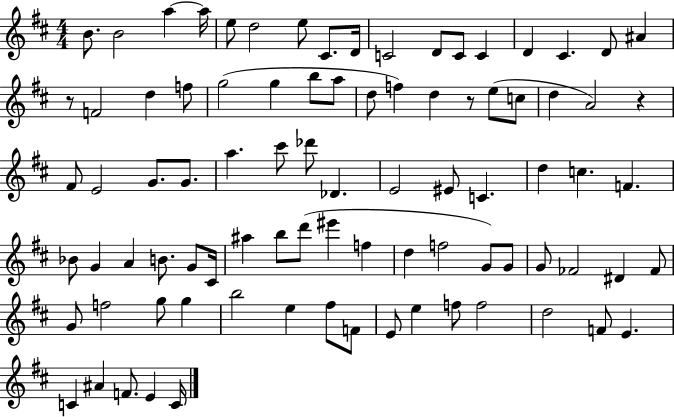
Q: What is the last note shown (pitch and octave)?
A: C4